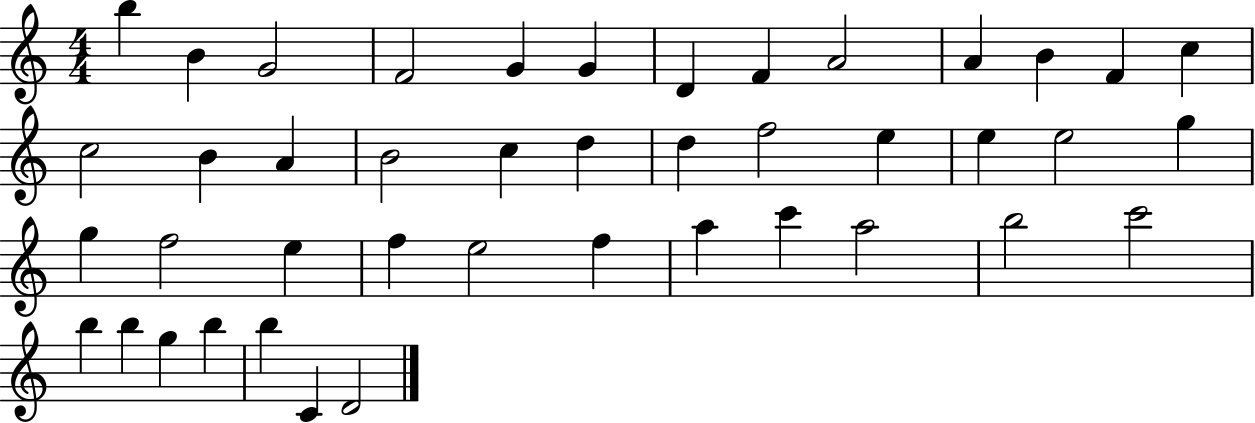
B5/q B4/q G4/h F4/h G4/q G4/q D4/q F4/q A4/h A4/q B4/q F4/q C5/q C5/h B4/q A4/q B4/h C5/q D5/q D5/q F5/h E5/q E5/q E5/h G5/q G5/q F5/h E5/q F5/q E5/h F5/q A5/q C6/q A5/h B5/h C6/h B5/q B5/q G5/q B5/q B5/q C4/q D4/h